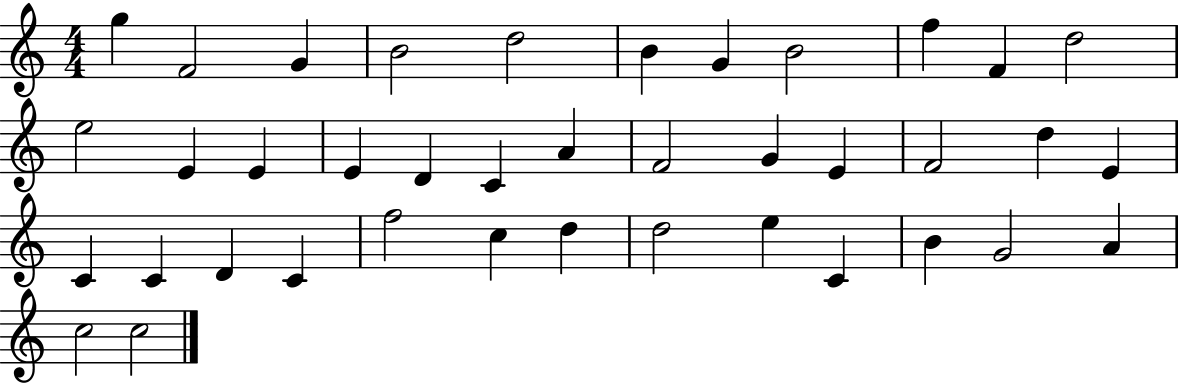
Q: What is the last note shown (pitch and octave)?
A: C5